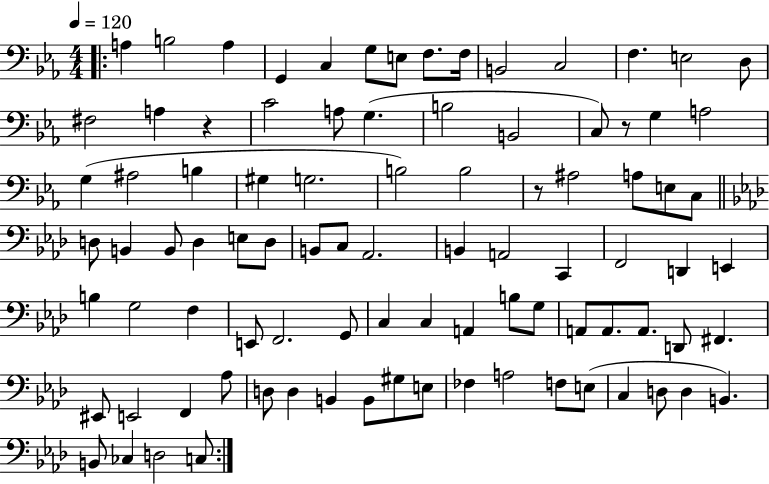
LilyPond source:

{
  \clef bass
  \numericTimeSignature
  \time 4/4
  \key ees \major
  \tempo 4 = 120
  \repeat volta 2 { \bar ".|:" a4 b2 a4 | g,4 c4 g8 e8 f8. f16 | b,2 c2 | f4. e2 d8 | \break fis2 a4 r4 | c'2 a8 g4.( | b2 b,2 | c8) r8 g4 a2 | \break g4( ais2 b4 | gis4 g2. | b2) b2 | r8 ais2 a8 e8 c8 | \break \bar "||" \break \key f \minor d8 b,4 b,8 d4 e8 d8 | b,8 c8 aes,2. | b,4 a,2 c,4 | f,2 d,4 e,4 | \break b4 g2 f4 | e,8 f,2. g,8 | c4 c4 a,4 b8 g8 | a,8 a,8. a,8. d,8 fis,4. | \break eis,8 e,2 f,4 aes8 | d8 d4 b,4 b,8 gis8 e8 | fes4 a2 f8 e8( | c4 d8 d4 b,4.) | \break b,8 ces4 d2 c8 | }
}